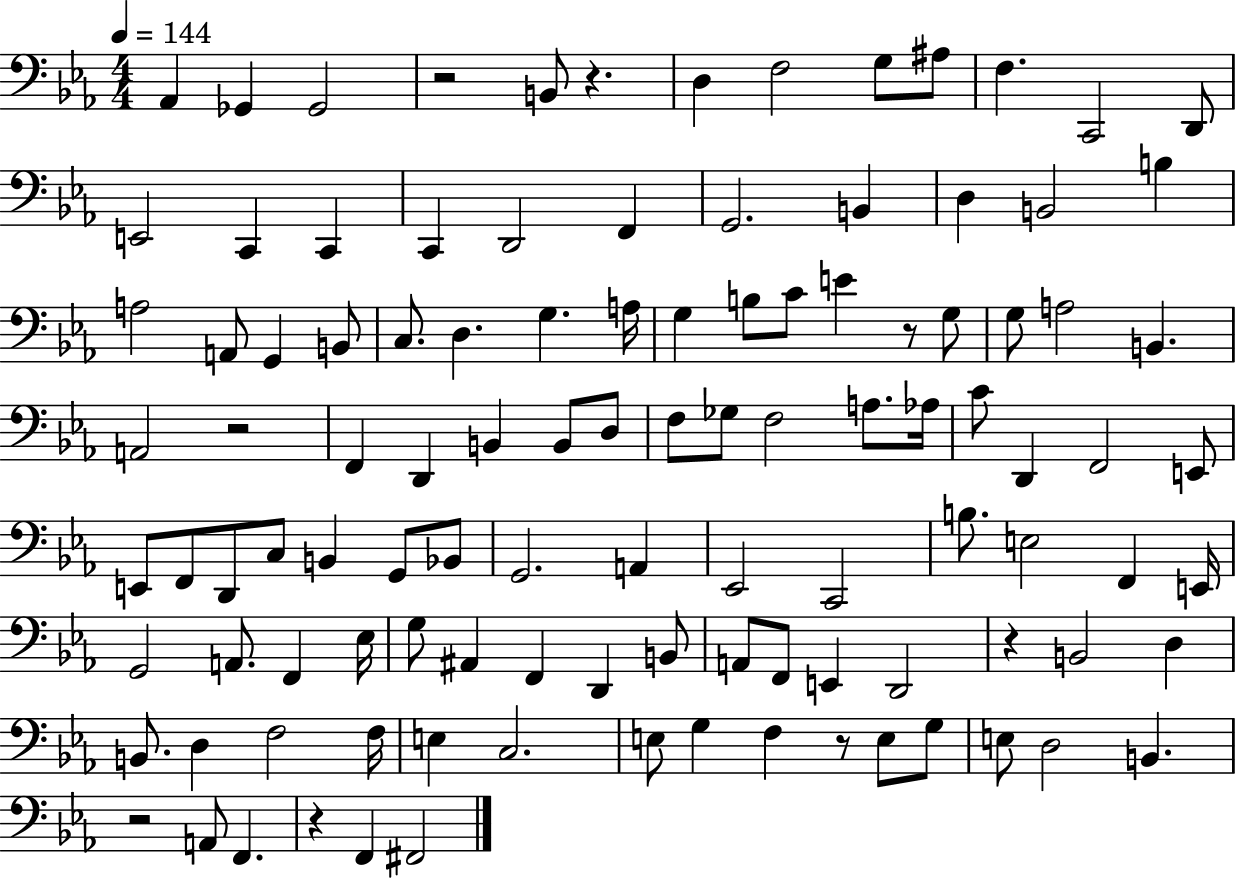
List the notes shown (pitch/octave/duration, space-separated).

Ab2/q Gb2/q Gb2/h R/h B2/e R/q. D3/q F3/h G3/e A#3/e F3/q. C2/h D2/e E2/h C2/q C2/q C2/q D2/h F2/q G2/h. B2/q D3/q B2/h B3/q A3/h A2/e G2/q B2/e C3/e. D3/q. G3/q. A3/s G3/q B3/e C4/e E4/q R/e G3/e G3/e A3/h B2/q. A2/h R/h F2/q D2/q B2/q B2/e D3/e F3/e Gb3/e F3/h A3/e. Ab3/s C4/e D2/q F2/h E2/e E2/e F2/e D2/e C3/e B2/q G2/e Bb2/e G2/h. A2/q Eb2/h C2/h B3/e. E3/h F2/q E2/s G2/h A2/e. F2/q Eb3/s G3/e A#2/q F2/q D2/q B2/e A2/e F2/e E2/q D2/h R/q B2/h D3/q B2/e. D3/q F3/h F3/s E3/q C3/h. E3/e G3/q F3/q R/e E3/e G3/e E3/e D3/h B2/q. R/h A2/e F2/q. R/q F2/q F#2/h